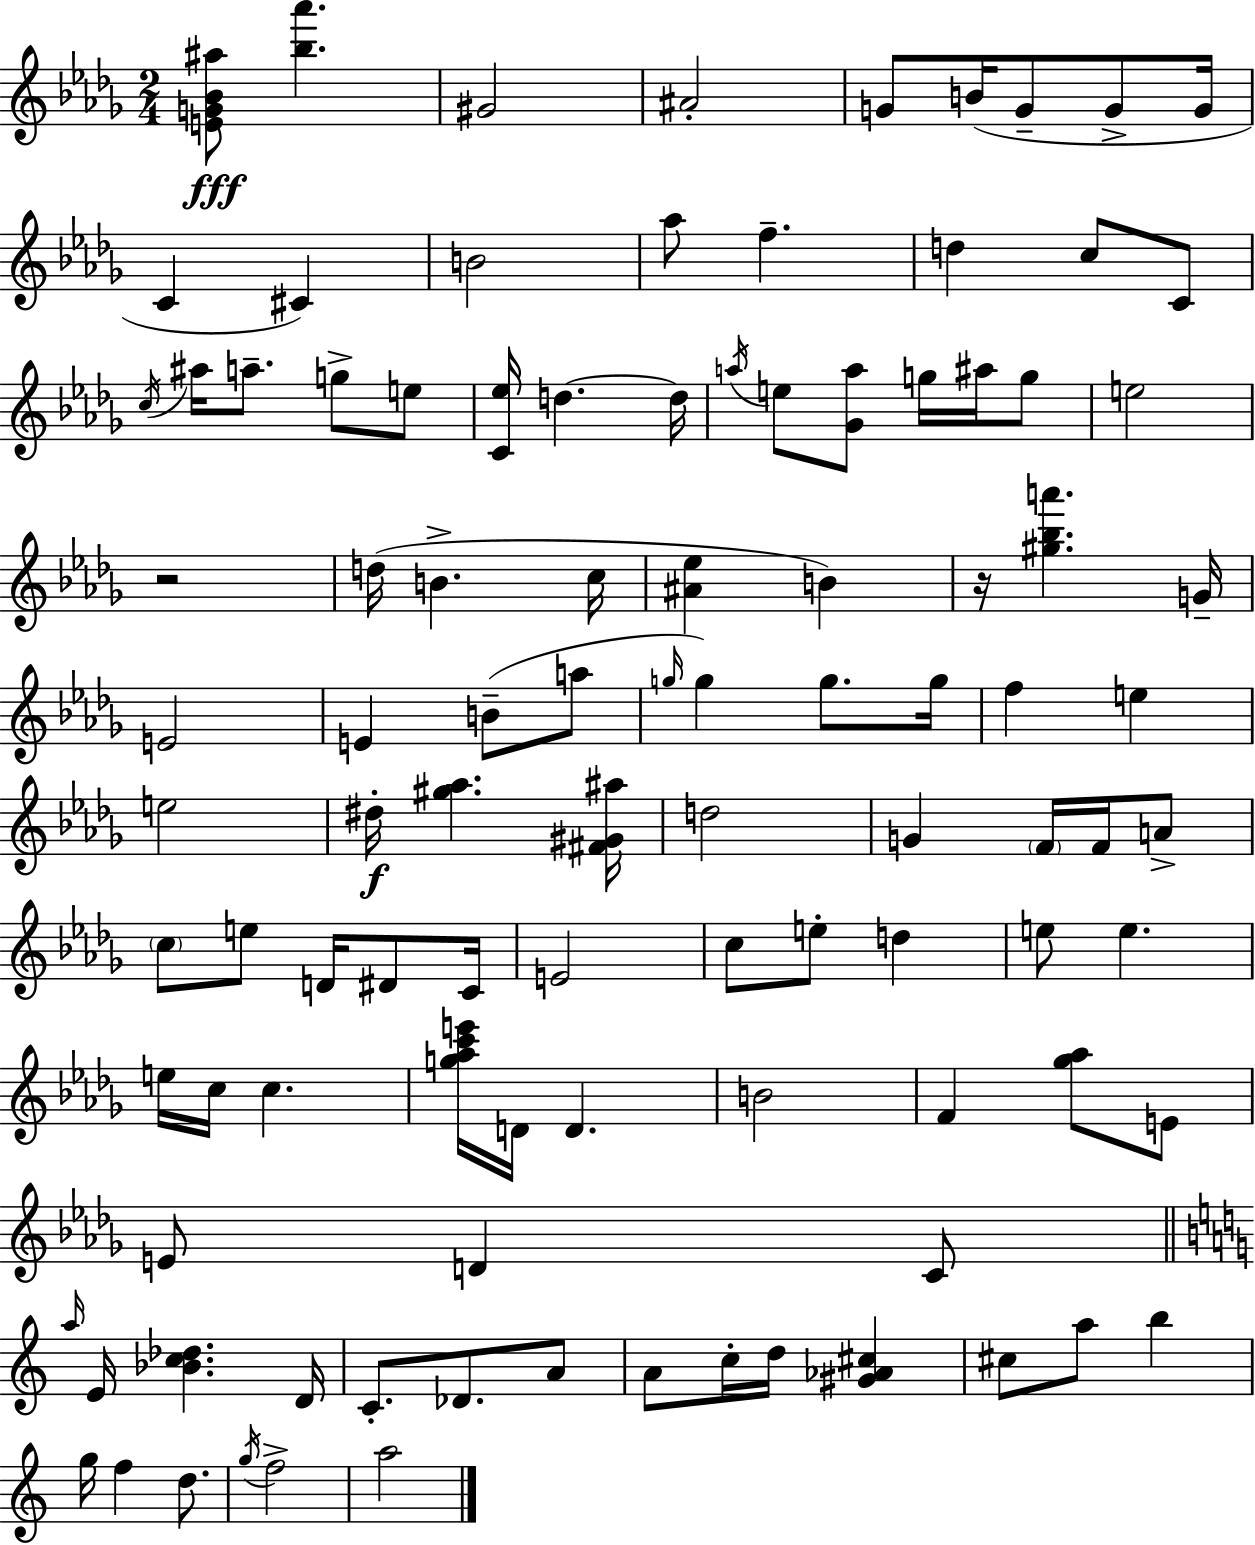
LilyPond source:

{
  \clef treble
  \numericTimeSignature
  \time 2/4
  \key bes \minor
  <e' g' bes' ais''>8\fff <bes'' aes'''>4. | gis'2 | ais'2-. | g'8 b'16( g'8-- g'8-> g'16 | \break c'4 cis'4) | b'2 | aes''8 f''4.-- | d''4 c''8 c'8 | \break \acciaccatura { c''16 } ais''16 a''8.-- g''8-> e''8 | <c' ees''>16 d''4.~ d''16 | \acciaccatura { a''16 } e''8 <ges' a''>8 g''16 ais''16 g''8 | e''2 | \break r2 | d''16( b'4.-> c''16 | <ais' ees''>4 b'4) | r16 <gis'' bes'' a'''>4. g'16-- | \break e'2 | e'4 b'8--( a''8 | \grace { g''16 }) g''4 g''8. g''16 | f''4 e''4 | \break e''2 | dis''16-.\f <gis'' aes''>4. <fis' gis' ais''>16 | d''2 | g'4 \parenthesize f'16 f'16 a'8-> | \break \parenthesize c''8 e''8 d'16 dis'8 c'16 | e'2 | c''8 e''8-. d''4 | e''8 e''4. | \break e''16 c''16 c''4. | <g'' aes'' c''' e'''>16 d'16 d'4. | b'2 | f'4 <ges'' aes''>8 e'8 | \break e'8 d'4 c'8 | \bar "||" \break \key a \minor \grace { a''16 } e'16 <bes' c'' des''>4. d'16 | c'8.-. des'8. a'8 | a'8 c''16-. d''16 <gis' aes' cis''>4 | cis''8 a''8 b''4 | \break g''16 f''4 d''8. | \acciaccatura { g''16 } f''2-> | a''2 | \bar "|."
}